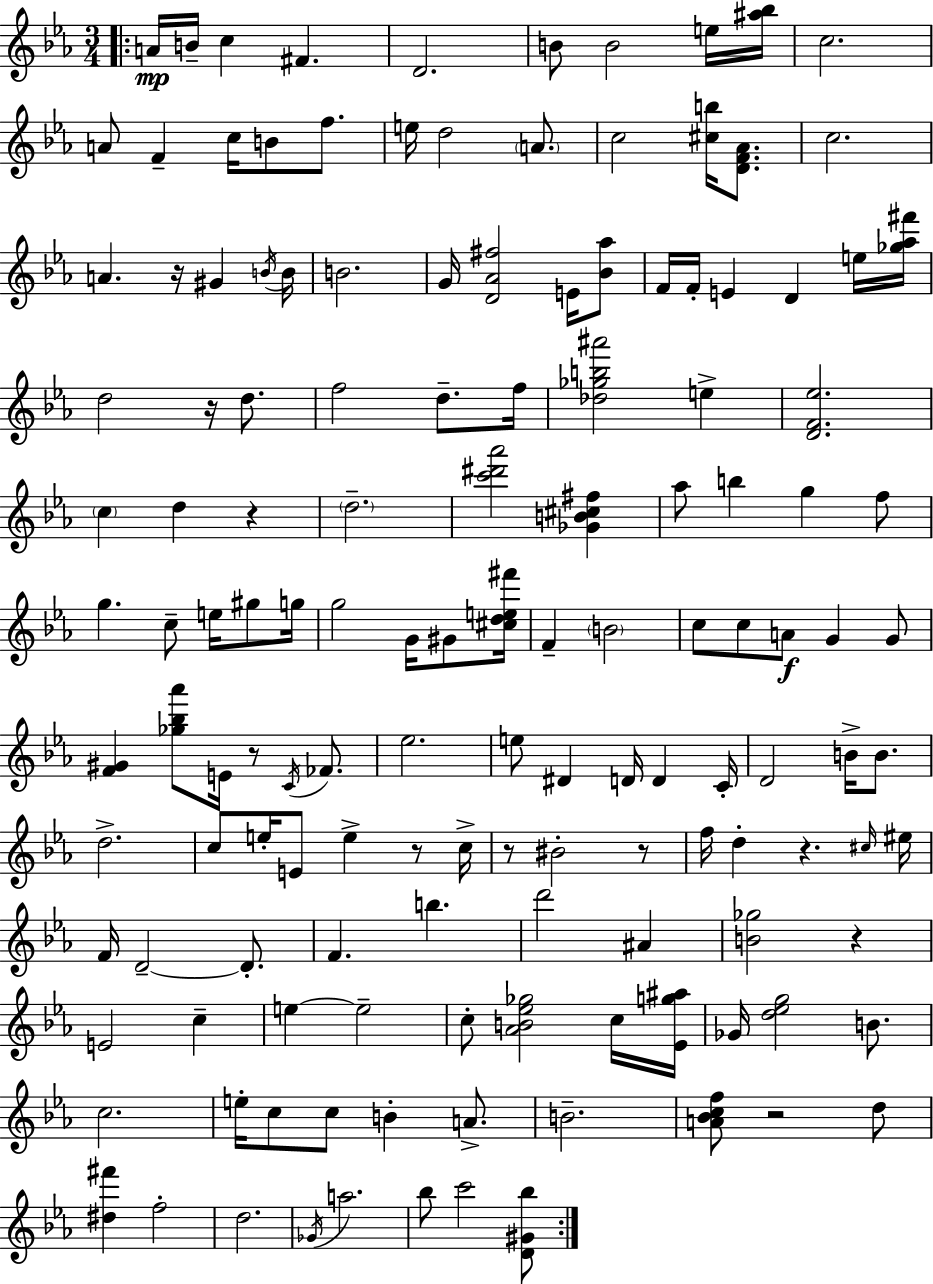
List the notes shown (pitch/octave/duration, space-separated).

A4/s B4/s C5/q F#4/q. D4/h. B4/e B4/h E5/s [A#5,Bb5]/s C5/h. A4/e F4/q C5/s B4/e F5/e. E5/s D5/h A4/e. C5/h [C#5,B5]/s [D4,F4,Ab4]/e. C5/h. A4/q. R/s G#4/q {B4/s} B4/s B4/h. G4/s [D4,Ab4,F#5]/h E4/s [Bb4,Ab5]/e F4/s F4/s E4/q D4/q E5/s [Gb5,Ab5,F#6]/s D5/h R/s D5/e. F5/h D5/e. F5/s [Db5,Gb5,B5,A#6]/h E5/q [D4,F4,Eb5]/h. C5/q D5/q R/q D5/h. [C6,D#6,Ab6]/h [Gb4,B4,C#5,F#5]/q Ab5/e B5/q G5/q F5/e G5/q. C5/e E5/s G#5/e G5/s G5/h G4/s G#4/e [C#5,D5,E5,F#6]/s F4/q B4/h C5/e C5/e A4/e G4/q G4/e [F4,G#4]/q [Gb5,Bb5,Ab6]/e E4/s R/e {C4/s} Fb4/e. Eb5/h. E5/e D#4/q D4/s D4/q C4/s D4/h B4/s B4/e. D5/h. C5/e E5/s E4/e E5/q R/e C5/s R/e B#4/h R/e F5/s D5/q R/q. {C#5/s} E#5/s F4/s D4/h D4/e. F4/q. B5/q. D6/h A#4/q [B4,Gb5]/h R/q E4/h C5/q E5/q E5/h C5/e [Ab4,B4,Eb5,Gb5]/h C5/s [Eb4,G5,A#5]/s Gb4/s [D5,Eb5,G5]/h B4/e. C5/h. E5/s C5/e C5/e B4/q A4/e. B4/h. [A4,Bb4,C5,F5]/e R/h D5/e [D#5,F#6]/q F5/h D5/h. {Gb4/s} A5/h. Bb5/e C6/h [D4,G#4,Bb5]/e